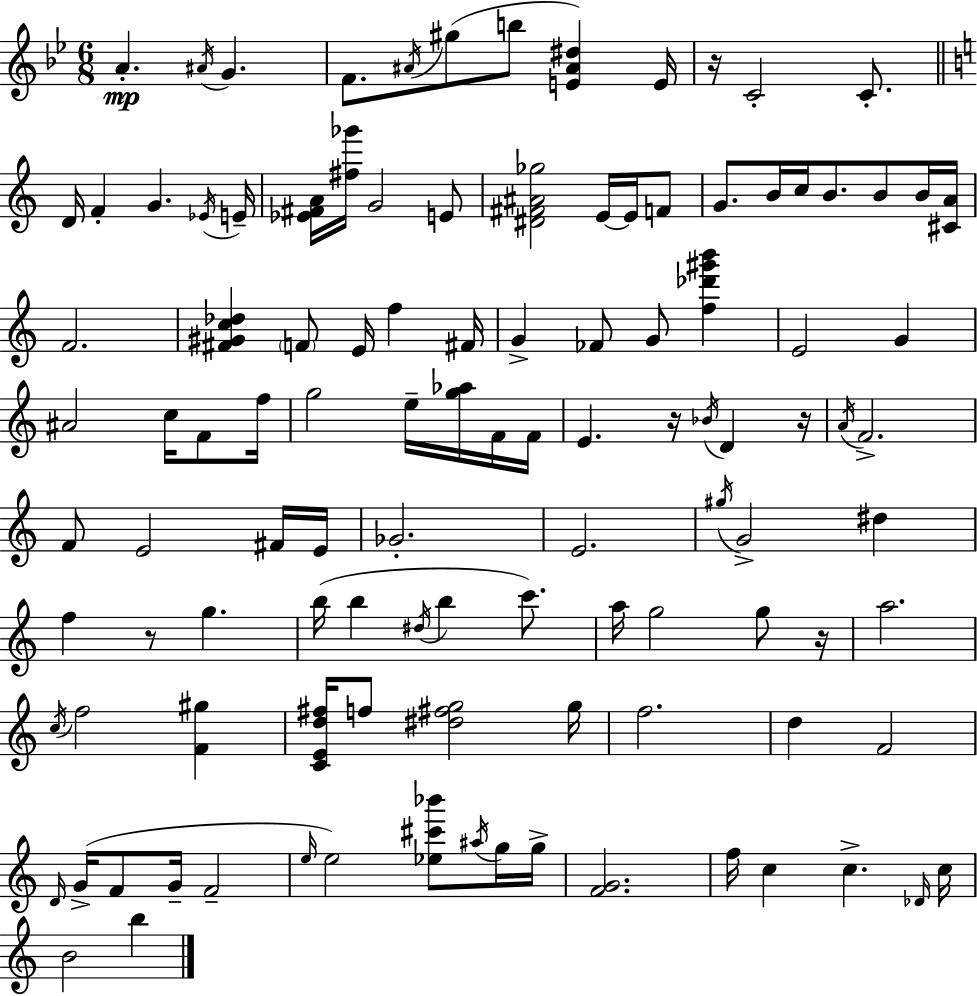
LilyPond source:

{
  \clef treble
  \numericTimeSignature
  \time 6/8
  \key bes \major
  a'4.-.\mp \acciaccatura { ais'16 } g'4. | f'8. \acciaccatura { ais'16 }( gis''8 b''8 <e' ais' dis''>4) e'16 | r16 c'2-. c'8.-. | \bar "||" \break \key c \major d'16 f'4-. g'4. \acciaccatura { ees'16 } e'16-- | <ees' fis' a'>16 <fis'' ges'''>16 g'2 e'8 | <dis' fis' ais' ges''>2 e'16~ e'16 f'8 | g'8. b'16 c''16 b'8. b'8 b'16 <cis' a'>16 | \break f'2. | <fis' gis' c'' des''>4 \parenthesize f'8 e'16 f''4 fis'16 | g'4-> fes'8 g'8 <f'' des''' gis''' b'''>4 | e'2 g'4 | \break ais'2 c''16 f'8 f''16 | g''2 e''16-- <g'' aes''>16 f'16 f'16 | e'4. r16 \acciaccatura { bes'16 } d'4 r16 | \acciaccatura { a'16 } f'2.-> | \break f'8 e'2 fis'16 e'16 | ges'2.-. | e'2. | \acciaccatura { gis''16 } g'2-> dis''4 | \break f''4 r8 g''4. | b''16( b''4 \acciaccatura { dis''16 } b''4 c'''8.) | a''16 g''2 g''8 r16 | a''2. | \break \acciaccatura { c''16 } f''2 <f' gis''>4 | <c' e' d'' fis''>16 f''8 <dis'' fis'' g''>2 g''16 | f''2. | d''4 f'2 | \break \grace { d'16 } g'16->( f'8 g'16-- f'2-- | \grace { e''16 }) e''2 <ees'' cis''' bes'''>8 \acciaccatura { ais''16 } g''16 g''16-> | <f' g'>2. | f''16 c''4 c''4.-> \grace { des'16 } c''16 | \break b'2 b''4 | \bar "|."
}